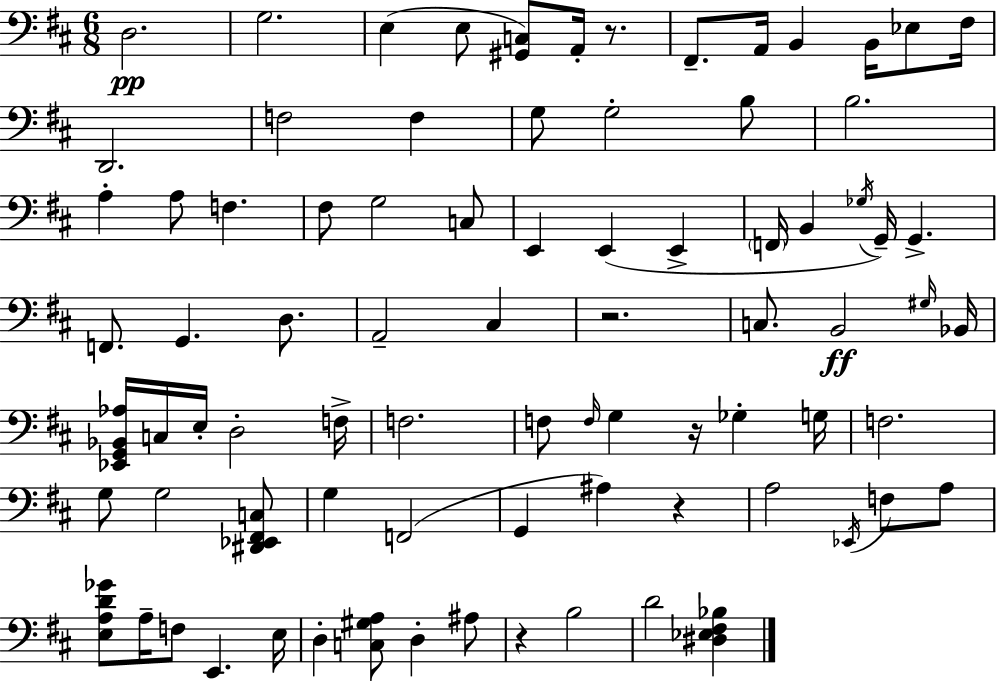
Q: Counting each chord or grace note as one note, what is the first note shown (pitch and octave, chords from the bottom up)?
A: D3